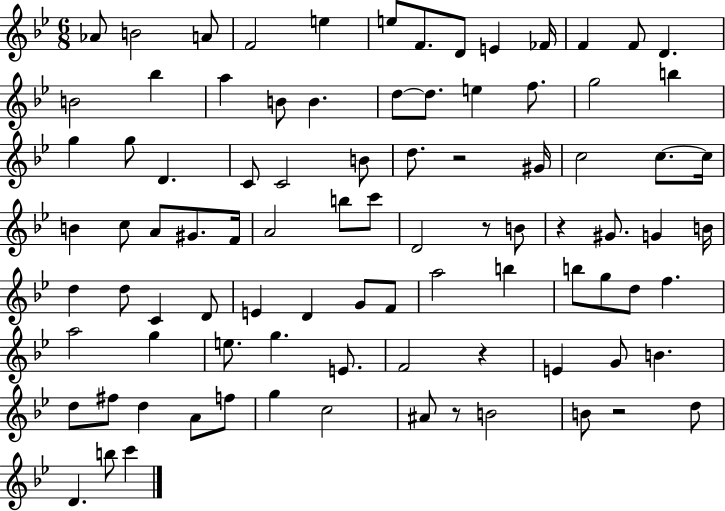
X:1
T:
M:6/8
L:1/8
K:Bb
_A =B4 =A | F4 =e2 | =e F3/2 D =E2 _F/2 | F2 F D3 |
=B4 _b2 | a2 =B =B3 | d- d3/2 =e2 f3/2 | g4 =b2 |
g2 g D3 | C C4 =B | d3/2 z4 ^G/2 | c4 c3/2- c/2 |
=B2 c A ^G3/2 F/2 | A4 =b c' | D4 z =B | z2 ^G3/2 =G2 =B/2 |
d2 d C2 D | =E2 D2 G F | a4 =b2 | =b g d f3 |
a4 g2 | =e3/2 g3 =E3/2 | F4 z2 | =E2 G =B3 |
d ^f d2 A =f | g2 c4 | ^A z =B4 | =B z4 d |
D3 =b c'2 |]